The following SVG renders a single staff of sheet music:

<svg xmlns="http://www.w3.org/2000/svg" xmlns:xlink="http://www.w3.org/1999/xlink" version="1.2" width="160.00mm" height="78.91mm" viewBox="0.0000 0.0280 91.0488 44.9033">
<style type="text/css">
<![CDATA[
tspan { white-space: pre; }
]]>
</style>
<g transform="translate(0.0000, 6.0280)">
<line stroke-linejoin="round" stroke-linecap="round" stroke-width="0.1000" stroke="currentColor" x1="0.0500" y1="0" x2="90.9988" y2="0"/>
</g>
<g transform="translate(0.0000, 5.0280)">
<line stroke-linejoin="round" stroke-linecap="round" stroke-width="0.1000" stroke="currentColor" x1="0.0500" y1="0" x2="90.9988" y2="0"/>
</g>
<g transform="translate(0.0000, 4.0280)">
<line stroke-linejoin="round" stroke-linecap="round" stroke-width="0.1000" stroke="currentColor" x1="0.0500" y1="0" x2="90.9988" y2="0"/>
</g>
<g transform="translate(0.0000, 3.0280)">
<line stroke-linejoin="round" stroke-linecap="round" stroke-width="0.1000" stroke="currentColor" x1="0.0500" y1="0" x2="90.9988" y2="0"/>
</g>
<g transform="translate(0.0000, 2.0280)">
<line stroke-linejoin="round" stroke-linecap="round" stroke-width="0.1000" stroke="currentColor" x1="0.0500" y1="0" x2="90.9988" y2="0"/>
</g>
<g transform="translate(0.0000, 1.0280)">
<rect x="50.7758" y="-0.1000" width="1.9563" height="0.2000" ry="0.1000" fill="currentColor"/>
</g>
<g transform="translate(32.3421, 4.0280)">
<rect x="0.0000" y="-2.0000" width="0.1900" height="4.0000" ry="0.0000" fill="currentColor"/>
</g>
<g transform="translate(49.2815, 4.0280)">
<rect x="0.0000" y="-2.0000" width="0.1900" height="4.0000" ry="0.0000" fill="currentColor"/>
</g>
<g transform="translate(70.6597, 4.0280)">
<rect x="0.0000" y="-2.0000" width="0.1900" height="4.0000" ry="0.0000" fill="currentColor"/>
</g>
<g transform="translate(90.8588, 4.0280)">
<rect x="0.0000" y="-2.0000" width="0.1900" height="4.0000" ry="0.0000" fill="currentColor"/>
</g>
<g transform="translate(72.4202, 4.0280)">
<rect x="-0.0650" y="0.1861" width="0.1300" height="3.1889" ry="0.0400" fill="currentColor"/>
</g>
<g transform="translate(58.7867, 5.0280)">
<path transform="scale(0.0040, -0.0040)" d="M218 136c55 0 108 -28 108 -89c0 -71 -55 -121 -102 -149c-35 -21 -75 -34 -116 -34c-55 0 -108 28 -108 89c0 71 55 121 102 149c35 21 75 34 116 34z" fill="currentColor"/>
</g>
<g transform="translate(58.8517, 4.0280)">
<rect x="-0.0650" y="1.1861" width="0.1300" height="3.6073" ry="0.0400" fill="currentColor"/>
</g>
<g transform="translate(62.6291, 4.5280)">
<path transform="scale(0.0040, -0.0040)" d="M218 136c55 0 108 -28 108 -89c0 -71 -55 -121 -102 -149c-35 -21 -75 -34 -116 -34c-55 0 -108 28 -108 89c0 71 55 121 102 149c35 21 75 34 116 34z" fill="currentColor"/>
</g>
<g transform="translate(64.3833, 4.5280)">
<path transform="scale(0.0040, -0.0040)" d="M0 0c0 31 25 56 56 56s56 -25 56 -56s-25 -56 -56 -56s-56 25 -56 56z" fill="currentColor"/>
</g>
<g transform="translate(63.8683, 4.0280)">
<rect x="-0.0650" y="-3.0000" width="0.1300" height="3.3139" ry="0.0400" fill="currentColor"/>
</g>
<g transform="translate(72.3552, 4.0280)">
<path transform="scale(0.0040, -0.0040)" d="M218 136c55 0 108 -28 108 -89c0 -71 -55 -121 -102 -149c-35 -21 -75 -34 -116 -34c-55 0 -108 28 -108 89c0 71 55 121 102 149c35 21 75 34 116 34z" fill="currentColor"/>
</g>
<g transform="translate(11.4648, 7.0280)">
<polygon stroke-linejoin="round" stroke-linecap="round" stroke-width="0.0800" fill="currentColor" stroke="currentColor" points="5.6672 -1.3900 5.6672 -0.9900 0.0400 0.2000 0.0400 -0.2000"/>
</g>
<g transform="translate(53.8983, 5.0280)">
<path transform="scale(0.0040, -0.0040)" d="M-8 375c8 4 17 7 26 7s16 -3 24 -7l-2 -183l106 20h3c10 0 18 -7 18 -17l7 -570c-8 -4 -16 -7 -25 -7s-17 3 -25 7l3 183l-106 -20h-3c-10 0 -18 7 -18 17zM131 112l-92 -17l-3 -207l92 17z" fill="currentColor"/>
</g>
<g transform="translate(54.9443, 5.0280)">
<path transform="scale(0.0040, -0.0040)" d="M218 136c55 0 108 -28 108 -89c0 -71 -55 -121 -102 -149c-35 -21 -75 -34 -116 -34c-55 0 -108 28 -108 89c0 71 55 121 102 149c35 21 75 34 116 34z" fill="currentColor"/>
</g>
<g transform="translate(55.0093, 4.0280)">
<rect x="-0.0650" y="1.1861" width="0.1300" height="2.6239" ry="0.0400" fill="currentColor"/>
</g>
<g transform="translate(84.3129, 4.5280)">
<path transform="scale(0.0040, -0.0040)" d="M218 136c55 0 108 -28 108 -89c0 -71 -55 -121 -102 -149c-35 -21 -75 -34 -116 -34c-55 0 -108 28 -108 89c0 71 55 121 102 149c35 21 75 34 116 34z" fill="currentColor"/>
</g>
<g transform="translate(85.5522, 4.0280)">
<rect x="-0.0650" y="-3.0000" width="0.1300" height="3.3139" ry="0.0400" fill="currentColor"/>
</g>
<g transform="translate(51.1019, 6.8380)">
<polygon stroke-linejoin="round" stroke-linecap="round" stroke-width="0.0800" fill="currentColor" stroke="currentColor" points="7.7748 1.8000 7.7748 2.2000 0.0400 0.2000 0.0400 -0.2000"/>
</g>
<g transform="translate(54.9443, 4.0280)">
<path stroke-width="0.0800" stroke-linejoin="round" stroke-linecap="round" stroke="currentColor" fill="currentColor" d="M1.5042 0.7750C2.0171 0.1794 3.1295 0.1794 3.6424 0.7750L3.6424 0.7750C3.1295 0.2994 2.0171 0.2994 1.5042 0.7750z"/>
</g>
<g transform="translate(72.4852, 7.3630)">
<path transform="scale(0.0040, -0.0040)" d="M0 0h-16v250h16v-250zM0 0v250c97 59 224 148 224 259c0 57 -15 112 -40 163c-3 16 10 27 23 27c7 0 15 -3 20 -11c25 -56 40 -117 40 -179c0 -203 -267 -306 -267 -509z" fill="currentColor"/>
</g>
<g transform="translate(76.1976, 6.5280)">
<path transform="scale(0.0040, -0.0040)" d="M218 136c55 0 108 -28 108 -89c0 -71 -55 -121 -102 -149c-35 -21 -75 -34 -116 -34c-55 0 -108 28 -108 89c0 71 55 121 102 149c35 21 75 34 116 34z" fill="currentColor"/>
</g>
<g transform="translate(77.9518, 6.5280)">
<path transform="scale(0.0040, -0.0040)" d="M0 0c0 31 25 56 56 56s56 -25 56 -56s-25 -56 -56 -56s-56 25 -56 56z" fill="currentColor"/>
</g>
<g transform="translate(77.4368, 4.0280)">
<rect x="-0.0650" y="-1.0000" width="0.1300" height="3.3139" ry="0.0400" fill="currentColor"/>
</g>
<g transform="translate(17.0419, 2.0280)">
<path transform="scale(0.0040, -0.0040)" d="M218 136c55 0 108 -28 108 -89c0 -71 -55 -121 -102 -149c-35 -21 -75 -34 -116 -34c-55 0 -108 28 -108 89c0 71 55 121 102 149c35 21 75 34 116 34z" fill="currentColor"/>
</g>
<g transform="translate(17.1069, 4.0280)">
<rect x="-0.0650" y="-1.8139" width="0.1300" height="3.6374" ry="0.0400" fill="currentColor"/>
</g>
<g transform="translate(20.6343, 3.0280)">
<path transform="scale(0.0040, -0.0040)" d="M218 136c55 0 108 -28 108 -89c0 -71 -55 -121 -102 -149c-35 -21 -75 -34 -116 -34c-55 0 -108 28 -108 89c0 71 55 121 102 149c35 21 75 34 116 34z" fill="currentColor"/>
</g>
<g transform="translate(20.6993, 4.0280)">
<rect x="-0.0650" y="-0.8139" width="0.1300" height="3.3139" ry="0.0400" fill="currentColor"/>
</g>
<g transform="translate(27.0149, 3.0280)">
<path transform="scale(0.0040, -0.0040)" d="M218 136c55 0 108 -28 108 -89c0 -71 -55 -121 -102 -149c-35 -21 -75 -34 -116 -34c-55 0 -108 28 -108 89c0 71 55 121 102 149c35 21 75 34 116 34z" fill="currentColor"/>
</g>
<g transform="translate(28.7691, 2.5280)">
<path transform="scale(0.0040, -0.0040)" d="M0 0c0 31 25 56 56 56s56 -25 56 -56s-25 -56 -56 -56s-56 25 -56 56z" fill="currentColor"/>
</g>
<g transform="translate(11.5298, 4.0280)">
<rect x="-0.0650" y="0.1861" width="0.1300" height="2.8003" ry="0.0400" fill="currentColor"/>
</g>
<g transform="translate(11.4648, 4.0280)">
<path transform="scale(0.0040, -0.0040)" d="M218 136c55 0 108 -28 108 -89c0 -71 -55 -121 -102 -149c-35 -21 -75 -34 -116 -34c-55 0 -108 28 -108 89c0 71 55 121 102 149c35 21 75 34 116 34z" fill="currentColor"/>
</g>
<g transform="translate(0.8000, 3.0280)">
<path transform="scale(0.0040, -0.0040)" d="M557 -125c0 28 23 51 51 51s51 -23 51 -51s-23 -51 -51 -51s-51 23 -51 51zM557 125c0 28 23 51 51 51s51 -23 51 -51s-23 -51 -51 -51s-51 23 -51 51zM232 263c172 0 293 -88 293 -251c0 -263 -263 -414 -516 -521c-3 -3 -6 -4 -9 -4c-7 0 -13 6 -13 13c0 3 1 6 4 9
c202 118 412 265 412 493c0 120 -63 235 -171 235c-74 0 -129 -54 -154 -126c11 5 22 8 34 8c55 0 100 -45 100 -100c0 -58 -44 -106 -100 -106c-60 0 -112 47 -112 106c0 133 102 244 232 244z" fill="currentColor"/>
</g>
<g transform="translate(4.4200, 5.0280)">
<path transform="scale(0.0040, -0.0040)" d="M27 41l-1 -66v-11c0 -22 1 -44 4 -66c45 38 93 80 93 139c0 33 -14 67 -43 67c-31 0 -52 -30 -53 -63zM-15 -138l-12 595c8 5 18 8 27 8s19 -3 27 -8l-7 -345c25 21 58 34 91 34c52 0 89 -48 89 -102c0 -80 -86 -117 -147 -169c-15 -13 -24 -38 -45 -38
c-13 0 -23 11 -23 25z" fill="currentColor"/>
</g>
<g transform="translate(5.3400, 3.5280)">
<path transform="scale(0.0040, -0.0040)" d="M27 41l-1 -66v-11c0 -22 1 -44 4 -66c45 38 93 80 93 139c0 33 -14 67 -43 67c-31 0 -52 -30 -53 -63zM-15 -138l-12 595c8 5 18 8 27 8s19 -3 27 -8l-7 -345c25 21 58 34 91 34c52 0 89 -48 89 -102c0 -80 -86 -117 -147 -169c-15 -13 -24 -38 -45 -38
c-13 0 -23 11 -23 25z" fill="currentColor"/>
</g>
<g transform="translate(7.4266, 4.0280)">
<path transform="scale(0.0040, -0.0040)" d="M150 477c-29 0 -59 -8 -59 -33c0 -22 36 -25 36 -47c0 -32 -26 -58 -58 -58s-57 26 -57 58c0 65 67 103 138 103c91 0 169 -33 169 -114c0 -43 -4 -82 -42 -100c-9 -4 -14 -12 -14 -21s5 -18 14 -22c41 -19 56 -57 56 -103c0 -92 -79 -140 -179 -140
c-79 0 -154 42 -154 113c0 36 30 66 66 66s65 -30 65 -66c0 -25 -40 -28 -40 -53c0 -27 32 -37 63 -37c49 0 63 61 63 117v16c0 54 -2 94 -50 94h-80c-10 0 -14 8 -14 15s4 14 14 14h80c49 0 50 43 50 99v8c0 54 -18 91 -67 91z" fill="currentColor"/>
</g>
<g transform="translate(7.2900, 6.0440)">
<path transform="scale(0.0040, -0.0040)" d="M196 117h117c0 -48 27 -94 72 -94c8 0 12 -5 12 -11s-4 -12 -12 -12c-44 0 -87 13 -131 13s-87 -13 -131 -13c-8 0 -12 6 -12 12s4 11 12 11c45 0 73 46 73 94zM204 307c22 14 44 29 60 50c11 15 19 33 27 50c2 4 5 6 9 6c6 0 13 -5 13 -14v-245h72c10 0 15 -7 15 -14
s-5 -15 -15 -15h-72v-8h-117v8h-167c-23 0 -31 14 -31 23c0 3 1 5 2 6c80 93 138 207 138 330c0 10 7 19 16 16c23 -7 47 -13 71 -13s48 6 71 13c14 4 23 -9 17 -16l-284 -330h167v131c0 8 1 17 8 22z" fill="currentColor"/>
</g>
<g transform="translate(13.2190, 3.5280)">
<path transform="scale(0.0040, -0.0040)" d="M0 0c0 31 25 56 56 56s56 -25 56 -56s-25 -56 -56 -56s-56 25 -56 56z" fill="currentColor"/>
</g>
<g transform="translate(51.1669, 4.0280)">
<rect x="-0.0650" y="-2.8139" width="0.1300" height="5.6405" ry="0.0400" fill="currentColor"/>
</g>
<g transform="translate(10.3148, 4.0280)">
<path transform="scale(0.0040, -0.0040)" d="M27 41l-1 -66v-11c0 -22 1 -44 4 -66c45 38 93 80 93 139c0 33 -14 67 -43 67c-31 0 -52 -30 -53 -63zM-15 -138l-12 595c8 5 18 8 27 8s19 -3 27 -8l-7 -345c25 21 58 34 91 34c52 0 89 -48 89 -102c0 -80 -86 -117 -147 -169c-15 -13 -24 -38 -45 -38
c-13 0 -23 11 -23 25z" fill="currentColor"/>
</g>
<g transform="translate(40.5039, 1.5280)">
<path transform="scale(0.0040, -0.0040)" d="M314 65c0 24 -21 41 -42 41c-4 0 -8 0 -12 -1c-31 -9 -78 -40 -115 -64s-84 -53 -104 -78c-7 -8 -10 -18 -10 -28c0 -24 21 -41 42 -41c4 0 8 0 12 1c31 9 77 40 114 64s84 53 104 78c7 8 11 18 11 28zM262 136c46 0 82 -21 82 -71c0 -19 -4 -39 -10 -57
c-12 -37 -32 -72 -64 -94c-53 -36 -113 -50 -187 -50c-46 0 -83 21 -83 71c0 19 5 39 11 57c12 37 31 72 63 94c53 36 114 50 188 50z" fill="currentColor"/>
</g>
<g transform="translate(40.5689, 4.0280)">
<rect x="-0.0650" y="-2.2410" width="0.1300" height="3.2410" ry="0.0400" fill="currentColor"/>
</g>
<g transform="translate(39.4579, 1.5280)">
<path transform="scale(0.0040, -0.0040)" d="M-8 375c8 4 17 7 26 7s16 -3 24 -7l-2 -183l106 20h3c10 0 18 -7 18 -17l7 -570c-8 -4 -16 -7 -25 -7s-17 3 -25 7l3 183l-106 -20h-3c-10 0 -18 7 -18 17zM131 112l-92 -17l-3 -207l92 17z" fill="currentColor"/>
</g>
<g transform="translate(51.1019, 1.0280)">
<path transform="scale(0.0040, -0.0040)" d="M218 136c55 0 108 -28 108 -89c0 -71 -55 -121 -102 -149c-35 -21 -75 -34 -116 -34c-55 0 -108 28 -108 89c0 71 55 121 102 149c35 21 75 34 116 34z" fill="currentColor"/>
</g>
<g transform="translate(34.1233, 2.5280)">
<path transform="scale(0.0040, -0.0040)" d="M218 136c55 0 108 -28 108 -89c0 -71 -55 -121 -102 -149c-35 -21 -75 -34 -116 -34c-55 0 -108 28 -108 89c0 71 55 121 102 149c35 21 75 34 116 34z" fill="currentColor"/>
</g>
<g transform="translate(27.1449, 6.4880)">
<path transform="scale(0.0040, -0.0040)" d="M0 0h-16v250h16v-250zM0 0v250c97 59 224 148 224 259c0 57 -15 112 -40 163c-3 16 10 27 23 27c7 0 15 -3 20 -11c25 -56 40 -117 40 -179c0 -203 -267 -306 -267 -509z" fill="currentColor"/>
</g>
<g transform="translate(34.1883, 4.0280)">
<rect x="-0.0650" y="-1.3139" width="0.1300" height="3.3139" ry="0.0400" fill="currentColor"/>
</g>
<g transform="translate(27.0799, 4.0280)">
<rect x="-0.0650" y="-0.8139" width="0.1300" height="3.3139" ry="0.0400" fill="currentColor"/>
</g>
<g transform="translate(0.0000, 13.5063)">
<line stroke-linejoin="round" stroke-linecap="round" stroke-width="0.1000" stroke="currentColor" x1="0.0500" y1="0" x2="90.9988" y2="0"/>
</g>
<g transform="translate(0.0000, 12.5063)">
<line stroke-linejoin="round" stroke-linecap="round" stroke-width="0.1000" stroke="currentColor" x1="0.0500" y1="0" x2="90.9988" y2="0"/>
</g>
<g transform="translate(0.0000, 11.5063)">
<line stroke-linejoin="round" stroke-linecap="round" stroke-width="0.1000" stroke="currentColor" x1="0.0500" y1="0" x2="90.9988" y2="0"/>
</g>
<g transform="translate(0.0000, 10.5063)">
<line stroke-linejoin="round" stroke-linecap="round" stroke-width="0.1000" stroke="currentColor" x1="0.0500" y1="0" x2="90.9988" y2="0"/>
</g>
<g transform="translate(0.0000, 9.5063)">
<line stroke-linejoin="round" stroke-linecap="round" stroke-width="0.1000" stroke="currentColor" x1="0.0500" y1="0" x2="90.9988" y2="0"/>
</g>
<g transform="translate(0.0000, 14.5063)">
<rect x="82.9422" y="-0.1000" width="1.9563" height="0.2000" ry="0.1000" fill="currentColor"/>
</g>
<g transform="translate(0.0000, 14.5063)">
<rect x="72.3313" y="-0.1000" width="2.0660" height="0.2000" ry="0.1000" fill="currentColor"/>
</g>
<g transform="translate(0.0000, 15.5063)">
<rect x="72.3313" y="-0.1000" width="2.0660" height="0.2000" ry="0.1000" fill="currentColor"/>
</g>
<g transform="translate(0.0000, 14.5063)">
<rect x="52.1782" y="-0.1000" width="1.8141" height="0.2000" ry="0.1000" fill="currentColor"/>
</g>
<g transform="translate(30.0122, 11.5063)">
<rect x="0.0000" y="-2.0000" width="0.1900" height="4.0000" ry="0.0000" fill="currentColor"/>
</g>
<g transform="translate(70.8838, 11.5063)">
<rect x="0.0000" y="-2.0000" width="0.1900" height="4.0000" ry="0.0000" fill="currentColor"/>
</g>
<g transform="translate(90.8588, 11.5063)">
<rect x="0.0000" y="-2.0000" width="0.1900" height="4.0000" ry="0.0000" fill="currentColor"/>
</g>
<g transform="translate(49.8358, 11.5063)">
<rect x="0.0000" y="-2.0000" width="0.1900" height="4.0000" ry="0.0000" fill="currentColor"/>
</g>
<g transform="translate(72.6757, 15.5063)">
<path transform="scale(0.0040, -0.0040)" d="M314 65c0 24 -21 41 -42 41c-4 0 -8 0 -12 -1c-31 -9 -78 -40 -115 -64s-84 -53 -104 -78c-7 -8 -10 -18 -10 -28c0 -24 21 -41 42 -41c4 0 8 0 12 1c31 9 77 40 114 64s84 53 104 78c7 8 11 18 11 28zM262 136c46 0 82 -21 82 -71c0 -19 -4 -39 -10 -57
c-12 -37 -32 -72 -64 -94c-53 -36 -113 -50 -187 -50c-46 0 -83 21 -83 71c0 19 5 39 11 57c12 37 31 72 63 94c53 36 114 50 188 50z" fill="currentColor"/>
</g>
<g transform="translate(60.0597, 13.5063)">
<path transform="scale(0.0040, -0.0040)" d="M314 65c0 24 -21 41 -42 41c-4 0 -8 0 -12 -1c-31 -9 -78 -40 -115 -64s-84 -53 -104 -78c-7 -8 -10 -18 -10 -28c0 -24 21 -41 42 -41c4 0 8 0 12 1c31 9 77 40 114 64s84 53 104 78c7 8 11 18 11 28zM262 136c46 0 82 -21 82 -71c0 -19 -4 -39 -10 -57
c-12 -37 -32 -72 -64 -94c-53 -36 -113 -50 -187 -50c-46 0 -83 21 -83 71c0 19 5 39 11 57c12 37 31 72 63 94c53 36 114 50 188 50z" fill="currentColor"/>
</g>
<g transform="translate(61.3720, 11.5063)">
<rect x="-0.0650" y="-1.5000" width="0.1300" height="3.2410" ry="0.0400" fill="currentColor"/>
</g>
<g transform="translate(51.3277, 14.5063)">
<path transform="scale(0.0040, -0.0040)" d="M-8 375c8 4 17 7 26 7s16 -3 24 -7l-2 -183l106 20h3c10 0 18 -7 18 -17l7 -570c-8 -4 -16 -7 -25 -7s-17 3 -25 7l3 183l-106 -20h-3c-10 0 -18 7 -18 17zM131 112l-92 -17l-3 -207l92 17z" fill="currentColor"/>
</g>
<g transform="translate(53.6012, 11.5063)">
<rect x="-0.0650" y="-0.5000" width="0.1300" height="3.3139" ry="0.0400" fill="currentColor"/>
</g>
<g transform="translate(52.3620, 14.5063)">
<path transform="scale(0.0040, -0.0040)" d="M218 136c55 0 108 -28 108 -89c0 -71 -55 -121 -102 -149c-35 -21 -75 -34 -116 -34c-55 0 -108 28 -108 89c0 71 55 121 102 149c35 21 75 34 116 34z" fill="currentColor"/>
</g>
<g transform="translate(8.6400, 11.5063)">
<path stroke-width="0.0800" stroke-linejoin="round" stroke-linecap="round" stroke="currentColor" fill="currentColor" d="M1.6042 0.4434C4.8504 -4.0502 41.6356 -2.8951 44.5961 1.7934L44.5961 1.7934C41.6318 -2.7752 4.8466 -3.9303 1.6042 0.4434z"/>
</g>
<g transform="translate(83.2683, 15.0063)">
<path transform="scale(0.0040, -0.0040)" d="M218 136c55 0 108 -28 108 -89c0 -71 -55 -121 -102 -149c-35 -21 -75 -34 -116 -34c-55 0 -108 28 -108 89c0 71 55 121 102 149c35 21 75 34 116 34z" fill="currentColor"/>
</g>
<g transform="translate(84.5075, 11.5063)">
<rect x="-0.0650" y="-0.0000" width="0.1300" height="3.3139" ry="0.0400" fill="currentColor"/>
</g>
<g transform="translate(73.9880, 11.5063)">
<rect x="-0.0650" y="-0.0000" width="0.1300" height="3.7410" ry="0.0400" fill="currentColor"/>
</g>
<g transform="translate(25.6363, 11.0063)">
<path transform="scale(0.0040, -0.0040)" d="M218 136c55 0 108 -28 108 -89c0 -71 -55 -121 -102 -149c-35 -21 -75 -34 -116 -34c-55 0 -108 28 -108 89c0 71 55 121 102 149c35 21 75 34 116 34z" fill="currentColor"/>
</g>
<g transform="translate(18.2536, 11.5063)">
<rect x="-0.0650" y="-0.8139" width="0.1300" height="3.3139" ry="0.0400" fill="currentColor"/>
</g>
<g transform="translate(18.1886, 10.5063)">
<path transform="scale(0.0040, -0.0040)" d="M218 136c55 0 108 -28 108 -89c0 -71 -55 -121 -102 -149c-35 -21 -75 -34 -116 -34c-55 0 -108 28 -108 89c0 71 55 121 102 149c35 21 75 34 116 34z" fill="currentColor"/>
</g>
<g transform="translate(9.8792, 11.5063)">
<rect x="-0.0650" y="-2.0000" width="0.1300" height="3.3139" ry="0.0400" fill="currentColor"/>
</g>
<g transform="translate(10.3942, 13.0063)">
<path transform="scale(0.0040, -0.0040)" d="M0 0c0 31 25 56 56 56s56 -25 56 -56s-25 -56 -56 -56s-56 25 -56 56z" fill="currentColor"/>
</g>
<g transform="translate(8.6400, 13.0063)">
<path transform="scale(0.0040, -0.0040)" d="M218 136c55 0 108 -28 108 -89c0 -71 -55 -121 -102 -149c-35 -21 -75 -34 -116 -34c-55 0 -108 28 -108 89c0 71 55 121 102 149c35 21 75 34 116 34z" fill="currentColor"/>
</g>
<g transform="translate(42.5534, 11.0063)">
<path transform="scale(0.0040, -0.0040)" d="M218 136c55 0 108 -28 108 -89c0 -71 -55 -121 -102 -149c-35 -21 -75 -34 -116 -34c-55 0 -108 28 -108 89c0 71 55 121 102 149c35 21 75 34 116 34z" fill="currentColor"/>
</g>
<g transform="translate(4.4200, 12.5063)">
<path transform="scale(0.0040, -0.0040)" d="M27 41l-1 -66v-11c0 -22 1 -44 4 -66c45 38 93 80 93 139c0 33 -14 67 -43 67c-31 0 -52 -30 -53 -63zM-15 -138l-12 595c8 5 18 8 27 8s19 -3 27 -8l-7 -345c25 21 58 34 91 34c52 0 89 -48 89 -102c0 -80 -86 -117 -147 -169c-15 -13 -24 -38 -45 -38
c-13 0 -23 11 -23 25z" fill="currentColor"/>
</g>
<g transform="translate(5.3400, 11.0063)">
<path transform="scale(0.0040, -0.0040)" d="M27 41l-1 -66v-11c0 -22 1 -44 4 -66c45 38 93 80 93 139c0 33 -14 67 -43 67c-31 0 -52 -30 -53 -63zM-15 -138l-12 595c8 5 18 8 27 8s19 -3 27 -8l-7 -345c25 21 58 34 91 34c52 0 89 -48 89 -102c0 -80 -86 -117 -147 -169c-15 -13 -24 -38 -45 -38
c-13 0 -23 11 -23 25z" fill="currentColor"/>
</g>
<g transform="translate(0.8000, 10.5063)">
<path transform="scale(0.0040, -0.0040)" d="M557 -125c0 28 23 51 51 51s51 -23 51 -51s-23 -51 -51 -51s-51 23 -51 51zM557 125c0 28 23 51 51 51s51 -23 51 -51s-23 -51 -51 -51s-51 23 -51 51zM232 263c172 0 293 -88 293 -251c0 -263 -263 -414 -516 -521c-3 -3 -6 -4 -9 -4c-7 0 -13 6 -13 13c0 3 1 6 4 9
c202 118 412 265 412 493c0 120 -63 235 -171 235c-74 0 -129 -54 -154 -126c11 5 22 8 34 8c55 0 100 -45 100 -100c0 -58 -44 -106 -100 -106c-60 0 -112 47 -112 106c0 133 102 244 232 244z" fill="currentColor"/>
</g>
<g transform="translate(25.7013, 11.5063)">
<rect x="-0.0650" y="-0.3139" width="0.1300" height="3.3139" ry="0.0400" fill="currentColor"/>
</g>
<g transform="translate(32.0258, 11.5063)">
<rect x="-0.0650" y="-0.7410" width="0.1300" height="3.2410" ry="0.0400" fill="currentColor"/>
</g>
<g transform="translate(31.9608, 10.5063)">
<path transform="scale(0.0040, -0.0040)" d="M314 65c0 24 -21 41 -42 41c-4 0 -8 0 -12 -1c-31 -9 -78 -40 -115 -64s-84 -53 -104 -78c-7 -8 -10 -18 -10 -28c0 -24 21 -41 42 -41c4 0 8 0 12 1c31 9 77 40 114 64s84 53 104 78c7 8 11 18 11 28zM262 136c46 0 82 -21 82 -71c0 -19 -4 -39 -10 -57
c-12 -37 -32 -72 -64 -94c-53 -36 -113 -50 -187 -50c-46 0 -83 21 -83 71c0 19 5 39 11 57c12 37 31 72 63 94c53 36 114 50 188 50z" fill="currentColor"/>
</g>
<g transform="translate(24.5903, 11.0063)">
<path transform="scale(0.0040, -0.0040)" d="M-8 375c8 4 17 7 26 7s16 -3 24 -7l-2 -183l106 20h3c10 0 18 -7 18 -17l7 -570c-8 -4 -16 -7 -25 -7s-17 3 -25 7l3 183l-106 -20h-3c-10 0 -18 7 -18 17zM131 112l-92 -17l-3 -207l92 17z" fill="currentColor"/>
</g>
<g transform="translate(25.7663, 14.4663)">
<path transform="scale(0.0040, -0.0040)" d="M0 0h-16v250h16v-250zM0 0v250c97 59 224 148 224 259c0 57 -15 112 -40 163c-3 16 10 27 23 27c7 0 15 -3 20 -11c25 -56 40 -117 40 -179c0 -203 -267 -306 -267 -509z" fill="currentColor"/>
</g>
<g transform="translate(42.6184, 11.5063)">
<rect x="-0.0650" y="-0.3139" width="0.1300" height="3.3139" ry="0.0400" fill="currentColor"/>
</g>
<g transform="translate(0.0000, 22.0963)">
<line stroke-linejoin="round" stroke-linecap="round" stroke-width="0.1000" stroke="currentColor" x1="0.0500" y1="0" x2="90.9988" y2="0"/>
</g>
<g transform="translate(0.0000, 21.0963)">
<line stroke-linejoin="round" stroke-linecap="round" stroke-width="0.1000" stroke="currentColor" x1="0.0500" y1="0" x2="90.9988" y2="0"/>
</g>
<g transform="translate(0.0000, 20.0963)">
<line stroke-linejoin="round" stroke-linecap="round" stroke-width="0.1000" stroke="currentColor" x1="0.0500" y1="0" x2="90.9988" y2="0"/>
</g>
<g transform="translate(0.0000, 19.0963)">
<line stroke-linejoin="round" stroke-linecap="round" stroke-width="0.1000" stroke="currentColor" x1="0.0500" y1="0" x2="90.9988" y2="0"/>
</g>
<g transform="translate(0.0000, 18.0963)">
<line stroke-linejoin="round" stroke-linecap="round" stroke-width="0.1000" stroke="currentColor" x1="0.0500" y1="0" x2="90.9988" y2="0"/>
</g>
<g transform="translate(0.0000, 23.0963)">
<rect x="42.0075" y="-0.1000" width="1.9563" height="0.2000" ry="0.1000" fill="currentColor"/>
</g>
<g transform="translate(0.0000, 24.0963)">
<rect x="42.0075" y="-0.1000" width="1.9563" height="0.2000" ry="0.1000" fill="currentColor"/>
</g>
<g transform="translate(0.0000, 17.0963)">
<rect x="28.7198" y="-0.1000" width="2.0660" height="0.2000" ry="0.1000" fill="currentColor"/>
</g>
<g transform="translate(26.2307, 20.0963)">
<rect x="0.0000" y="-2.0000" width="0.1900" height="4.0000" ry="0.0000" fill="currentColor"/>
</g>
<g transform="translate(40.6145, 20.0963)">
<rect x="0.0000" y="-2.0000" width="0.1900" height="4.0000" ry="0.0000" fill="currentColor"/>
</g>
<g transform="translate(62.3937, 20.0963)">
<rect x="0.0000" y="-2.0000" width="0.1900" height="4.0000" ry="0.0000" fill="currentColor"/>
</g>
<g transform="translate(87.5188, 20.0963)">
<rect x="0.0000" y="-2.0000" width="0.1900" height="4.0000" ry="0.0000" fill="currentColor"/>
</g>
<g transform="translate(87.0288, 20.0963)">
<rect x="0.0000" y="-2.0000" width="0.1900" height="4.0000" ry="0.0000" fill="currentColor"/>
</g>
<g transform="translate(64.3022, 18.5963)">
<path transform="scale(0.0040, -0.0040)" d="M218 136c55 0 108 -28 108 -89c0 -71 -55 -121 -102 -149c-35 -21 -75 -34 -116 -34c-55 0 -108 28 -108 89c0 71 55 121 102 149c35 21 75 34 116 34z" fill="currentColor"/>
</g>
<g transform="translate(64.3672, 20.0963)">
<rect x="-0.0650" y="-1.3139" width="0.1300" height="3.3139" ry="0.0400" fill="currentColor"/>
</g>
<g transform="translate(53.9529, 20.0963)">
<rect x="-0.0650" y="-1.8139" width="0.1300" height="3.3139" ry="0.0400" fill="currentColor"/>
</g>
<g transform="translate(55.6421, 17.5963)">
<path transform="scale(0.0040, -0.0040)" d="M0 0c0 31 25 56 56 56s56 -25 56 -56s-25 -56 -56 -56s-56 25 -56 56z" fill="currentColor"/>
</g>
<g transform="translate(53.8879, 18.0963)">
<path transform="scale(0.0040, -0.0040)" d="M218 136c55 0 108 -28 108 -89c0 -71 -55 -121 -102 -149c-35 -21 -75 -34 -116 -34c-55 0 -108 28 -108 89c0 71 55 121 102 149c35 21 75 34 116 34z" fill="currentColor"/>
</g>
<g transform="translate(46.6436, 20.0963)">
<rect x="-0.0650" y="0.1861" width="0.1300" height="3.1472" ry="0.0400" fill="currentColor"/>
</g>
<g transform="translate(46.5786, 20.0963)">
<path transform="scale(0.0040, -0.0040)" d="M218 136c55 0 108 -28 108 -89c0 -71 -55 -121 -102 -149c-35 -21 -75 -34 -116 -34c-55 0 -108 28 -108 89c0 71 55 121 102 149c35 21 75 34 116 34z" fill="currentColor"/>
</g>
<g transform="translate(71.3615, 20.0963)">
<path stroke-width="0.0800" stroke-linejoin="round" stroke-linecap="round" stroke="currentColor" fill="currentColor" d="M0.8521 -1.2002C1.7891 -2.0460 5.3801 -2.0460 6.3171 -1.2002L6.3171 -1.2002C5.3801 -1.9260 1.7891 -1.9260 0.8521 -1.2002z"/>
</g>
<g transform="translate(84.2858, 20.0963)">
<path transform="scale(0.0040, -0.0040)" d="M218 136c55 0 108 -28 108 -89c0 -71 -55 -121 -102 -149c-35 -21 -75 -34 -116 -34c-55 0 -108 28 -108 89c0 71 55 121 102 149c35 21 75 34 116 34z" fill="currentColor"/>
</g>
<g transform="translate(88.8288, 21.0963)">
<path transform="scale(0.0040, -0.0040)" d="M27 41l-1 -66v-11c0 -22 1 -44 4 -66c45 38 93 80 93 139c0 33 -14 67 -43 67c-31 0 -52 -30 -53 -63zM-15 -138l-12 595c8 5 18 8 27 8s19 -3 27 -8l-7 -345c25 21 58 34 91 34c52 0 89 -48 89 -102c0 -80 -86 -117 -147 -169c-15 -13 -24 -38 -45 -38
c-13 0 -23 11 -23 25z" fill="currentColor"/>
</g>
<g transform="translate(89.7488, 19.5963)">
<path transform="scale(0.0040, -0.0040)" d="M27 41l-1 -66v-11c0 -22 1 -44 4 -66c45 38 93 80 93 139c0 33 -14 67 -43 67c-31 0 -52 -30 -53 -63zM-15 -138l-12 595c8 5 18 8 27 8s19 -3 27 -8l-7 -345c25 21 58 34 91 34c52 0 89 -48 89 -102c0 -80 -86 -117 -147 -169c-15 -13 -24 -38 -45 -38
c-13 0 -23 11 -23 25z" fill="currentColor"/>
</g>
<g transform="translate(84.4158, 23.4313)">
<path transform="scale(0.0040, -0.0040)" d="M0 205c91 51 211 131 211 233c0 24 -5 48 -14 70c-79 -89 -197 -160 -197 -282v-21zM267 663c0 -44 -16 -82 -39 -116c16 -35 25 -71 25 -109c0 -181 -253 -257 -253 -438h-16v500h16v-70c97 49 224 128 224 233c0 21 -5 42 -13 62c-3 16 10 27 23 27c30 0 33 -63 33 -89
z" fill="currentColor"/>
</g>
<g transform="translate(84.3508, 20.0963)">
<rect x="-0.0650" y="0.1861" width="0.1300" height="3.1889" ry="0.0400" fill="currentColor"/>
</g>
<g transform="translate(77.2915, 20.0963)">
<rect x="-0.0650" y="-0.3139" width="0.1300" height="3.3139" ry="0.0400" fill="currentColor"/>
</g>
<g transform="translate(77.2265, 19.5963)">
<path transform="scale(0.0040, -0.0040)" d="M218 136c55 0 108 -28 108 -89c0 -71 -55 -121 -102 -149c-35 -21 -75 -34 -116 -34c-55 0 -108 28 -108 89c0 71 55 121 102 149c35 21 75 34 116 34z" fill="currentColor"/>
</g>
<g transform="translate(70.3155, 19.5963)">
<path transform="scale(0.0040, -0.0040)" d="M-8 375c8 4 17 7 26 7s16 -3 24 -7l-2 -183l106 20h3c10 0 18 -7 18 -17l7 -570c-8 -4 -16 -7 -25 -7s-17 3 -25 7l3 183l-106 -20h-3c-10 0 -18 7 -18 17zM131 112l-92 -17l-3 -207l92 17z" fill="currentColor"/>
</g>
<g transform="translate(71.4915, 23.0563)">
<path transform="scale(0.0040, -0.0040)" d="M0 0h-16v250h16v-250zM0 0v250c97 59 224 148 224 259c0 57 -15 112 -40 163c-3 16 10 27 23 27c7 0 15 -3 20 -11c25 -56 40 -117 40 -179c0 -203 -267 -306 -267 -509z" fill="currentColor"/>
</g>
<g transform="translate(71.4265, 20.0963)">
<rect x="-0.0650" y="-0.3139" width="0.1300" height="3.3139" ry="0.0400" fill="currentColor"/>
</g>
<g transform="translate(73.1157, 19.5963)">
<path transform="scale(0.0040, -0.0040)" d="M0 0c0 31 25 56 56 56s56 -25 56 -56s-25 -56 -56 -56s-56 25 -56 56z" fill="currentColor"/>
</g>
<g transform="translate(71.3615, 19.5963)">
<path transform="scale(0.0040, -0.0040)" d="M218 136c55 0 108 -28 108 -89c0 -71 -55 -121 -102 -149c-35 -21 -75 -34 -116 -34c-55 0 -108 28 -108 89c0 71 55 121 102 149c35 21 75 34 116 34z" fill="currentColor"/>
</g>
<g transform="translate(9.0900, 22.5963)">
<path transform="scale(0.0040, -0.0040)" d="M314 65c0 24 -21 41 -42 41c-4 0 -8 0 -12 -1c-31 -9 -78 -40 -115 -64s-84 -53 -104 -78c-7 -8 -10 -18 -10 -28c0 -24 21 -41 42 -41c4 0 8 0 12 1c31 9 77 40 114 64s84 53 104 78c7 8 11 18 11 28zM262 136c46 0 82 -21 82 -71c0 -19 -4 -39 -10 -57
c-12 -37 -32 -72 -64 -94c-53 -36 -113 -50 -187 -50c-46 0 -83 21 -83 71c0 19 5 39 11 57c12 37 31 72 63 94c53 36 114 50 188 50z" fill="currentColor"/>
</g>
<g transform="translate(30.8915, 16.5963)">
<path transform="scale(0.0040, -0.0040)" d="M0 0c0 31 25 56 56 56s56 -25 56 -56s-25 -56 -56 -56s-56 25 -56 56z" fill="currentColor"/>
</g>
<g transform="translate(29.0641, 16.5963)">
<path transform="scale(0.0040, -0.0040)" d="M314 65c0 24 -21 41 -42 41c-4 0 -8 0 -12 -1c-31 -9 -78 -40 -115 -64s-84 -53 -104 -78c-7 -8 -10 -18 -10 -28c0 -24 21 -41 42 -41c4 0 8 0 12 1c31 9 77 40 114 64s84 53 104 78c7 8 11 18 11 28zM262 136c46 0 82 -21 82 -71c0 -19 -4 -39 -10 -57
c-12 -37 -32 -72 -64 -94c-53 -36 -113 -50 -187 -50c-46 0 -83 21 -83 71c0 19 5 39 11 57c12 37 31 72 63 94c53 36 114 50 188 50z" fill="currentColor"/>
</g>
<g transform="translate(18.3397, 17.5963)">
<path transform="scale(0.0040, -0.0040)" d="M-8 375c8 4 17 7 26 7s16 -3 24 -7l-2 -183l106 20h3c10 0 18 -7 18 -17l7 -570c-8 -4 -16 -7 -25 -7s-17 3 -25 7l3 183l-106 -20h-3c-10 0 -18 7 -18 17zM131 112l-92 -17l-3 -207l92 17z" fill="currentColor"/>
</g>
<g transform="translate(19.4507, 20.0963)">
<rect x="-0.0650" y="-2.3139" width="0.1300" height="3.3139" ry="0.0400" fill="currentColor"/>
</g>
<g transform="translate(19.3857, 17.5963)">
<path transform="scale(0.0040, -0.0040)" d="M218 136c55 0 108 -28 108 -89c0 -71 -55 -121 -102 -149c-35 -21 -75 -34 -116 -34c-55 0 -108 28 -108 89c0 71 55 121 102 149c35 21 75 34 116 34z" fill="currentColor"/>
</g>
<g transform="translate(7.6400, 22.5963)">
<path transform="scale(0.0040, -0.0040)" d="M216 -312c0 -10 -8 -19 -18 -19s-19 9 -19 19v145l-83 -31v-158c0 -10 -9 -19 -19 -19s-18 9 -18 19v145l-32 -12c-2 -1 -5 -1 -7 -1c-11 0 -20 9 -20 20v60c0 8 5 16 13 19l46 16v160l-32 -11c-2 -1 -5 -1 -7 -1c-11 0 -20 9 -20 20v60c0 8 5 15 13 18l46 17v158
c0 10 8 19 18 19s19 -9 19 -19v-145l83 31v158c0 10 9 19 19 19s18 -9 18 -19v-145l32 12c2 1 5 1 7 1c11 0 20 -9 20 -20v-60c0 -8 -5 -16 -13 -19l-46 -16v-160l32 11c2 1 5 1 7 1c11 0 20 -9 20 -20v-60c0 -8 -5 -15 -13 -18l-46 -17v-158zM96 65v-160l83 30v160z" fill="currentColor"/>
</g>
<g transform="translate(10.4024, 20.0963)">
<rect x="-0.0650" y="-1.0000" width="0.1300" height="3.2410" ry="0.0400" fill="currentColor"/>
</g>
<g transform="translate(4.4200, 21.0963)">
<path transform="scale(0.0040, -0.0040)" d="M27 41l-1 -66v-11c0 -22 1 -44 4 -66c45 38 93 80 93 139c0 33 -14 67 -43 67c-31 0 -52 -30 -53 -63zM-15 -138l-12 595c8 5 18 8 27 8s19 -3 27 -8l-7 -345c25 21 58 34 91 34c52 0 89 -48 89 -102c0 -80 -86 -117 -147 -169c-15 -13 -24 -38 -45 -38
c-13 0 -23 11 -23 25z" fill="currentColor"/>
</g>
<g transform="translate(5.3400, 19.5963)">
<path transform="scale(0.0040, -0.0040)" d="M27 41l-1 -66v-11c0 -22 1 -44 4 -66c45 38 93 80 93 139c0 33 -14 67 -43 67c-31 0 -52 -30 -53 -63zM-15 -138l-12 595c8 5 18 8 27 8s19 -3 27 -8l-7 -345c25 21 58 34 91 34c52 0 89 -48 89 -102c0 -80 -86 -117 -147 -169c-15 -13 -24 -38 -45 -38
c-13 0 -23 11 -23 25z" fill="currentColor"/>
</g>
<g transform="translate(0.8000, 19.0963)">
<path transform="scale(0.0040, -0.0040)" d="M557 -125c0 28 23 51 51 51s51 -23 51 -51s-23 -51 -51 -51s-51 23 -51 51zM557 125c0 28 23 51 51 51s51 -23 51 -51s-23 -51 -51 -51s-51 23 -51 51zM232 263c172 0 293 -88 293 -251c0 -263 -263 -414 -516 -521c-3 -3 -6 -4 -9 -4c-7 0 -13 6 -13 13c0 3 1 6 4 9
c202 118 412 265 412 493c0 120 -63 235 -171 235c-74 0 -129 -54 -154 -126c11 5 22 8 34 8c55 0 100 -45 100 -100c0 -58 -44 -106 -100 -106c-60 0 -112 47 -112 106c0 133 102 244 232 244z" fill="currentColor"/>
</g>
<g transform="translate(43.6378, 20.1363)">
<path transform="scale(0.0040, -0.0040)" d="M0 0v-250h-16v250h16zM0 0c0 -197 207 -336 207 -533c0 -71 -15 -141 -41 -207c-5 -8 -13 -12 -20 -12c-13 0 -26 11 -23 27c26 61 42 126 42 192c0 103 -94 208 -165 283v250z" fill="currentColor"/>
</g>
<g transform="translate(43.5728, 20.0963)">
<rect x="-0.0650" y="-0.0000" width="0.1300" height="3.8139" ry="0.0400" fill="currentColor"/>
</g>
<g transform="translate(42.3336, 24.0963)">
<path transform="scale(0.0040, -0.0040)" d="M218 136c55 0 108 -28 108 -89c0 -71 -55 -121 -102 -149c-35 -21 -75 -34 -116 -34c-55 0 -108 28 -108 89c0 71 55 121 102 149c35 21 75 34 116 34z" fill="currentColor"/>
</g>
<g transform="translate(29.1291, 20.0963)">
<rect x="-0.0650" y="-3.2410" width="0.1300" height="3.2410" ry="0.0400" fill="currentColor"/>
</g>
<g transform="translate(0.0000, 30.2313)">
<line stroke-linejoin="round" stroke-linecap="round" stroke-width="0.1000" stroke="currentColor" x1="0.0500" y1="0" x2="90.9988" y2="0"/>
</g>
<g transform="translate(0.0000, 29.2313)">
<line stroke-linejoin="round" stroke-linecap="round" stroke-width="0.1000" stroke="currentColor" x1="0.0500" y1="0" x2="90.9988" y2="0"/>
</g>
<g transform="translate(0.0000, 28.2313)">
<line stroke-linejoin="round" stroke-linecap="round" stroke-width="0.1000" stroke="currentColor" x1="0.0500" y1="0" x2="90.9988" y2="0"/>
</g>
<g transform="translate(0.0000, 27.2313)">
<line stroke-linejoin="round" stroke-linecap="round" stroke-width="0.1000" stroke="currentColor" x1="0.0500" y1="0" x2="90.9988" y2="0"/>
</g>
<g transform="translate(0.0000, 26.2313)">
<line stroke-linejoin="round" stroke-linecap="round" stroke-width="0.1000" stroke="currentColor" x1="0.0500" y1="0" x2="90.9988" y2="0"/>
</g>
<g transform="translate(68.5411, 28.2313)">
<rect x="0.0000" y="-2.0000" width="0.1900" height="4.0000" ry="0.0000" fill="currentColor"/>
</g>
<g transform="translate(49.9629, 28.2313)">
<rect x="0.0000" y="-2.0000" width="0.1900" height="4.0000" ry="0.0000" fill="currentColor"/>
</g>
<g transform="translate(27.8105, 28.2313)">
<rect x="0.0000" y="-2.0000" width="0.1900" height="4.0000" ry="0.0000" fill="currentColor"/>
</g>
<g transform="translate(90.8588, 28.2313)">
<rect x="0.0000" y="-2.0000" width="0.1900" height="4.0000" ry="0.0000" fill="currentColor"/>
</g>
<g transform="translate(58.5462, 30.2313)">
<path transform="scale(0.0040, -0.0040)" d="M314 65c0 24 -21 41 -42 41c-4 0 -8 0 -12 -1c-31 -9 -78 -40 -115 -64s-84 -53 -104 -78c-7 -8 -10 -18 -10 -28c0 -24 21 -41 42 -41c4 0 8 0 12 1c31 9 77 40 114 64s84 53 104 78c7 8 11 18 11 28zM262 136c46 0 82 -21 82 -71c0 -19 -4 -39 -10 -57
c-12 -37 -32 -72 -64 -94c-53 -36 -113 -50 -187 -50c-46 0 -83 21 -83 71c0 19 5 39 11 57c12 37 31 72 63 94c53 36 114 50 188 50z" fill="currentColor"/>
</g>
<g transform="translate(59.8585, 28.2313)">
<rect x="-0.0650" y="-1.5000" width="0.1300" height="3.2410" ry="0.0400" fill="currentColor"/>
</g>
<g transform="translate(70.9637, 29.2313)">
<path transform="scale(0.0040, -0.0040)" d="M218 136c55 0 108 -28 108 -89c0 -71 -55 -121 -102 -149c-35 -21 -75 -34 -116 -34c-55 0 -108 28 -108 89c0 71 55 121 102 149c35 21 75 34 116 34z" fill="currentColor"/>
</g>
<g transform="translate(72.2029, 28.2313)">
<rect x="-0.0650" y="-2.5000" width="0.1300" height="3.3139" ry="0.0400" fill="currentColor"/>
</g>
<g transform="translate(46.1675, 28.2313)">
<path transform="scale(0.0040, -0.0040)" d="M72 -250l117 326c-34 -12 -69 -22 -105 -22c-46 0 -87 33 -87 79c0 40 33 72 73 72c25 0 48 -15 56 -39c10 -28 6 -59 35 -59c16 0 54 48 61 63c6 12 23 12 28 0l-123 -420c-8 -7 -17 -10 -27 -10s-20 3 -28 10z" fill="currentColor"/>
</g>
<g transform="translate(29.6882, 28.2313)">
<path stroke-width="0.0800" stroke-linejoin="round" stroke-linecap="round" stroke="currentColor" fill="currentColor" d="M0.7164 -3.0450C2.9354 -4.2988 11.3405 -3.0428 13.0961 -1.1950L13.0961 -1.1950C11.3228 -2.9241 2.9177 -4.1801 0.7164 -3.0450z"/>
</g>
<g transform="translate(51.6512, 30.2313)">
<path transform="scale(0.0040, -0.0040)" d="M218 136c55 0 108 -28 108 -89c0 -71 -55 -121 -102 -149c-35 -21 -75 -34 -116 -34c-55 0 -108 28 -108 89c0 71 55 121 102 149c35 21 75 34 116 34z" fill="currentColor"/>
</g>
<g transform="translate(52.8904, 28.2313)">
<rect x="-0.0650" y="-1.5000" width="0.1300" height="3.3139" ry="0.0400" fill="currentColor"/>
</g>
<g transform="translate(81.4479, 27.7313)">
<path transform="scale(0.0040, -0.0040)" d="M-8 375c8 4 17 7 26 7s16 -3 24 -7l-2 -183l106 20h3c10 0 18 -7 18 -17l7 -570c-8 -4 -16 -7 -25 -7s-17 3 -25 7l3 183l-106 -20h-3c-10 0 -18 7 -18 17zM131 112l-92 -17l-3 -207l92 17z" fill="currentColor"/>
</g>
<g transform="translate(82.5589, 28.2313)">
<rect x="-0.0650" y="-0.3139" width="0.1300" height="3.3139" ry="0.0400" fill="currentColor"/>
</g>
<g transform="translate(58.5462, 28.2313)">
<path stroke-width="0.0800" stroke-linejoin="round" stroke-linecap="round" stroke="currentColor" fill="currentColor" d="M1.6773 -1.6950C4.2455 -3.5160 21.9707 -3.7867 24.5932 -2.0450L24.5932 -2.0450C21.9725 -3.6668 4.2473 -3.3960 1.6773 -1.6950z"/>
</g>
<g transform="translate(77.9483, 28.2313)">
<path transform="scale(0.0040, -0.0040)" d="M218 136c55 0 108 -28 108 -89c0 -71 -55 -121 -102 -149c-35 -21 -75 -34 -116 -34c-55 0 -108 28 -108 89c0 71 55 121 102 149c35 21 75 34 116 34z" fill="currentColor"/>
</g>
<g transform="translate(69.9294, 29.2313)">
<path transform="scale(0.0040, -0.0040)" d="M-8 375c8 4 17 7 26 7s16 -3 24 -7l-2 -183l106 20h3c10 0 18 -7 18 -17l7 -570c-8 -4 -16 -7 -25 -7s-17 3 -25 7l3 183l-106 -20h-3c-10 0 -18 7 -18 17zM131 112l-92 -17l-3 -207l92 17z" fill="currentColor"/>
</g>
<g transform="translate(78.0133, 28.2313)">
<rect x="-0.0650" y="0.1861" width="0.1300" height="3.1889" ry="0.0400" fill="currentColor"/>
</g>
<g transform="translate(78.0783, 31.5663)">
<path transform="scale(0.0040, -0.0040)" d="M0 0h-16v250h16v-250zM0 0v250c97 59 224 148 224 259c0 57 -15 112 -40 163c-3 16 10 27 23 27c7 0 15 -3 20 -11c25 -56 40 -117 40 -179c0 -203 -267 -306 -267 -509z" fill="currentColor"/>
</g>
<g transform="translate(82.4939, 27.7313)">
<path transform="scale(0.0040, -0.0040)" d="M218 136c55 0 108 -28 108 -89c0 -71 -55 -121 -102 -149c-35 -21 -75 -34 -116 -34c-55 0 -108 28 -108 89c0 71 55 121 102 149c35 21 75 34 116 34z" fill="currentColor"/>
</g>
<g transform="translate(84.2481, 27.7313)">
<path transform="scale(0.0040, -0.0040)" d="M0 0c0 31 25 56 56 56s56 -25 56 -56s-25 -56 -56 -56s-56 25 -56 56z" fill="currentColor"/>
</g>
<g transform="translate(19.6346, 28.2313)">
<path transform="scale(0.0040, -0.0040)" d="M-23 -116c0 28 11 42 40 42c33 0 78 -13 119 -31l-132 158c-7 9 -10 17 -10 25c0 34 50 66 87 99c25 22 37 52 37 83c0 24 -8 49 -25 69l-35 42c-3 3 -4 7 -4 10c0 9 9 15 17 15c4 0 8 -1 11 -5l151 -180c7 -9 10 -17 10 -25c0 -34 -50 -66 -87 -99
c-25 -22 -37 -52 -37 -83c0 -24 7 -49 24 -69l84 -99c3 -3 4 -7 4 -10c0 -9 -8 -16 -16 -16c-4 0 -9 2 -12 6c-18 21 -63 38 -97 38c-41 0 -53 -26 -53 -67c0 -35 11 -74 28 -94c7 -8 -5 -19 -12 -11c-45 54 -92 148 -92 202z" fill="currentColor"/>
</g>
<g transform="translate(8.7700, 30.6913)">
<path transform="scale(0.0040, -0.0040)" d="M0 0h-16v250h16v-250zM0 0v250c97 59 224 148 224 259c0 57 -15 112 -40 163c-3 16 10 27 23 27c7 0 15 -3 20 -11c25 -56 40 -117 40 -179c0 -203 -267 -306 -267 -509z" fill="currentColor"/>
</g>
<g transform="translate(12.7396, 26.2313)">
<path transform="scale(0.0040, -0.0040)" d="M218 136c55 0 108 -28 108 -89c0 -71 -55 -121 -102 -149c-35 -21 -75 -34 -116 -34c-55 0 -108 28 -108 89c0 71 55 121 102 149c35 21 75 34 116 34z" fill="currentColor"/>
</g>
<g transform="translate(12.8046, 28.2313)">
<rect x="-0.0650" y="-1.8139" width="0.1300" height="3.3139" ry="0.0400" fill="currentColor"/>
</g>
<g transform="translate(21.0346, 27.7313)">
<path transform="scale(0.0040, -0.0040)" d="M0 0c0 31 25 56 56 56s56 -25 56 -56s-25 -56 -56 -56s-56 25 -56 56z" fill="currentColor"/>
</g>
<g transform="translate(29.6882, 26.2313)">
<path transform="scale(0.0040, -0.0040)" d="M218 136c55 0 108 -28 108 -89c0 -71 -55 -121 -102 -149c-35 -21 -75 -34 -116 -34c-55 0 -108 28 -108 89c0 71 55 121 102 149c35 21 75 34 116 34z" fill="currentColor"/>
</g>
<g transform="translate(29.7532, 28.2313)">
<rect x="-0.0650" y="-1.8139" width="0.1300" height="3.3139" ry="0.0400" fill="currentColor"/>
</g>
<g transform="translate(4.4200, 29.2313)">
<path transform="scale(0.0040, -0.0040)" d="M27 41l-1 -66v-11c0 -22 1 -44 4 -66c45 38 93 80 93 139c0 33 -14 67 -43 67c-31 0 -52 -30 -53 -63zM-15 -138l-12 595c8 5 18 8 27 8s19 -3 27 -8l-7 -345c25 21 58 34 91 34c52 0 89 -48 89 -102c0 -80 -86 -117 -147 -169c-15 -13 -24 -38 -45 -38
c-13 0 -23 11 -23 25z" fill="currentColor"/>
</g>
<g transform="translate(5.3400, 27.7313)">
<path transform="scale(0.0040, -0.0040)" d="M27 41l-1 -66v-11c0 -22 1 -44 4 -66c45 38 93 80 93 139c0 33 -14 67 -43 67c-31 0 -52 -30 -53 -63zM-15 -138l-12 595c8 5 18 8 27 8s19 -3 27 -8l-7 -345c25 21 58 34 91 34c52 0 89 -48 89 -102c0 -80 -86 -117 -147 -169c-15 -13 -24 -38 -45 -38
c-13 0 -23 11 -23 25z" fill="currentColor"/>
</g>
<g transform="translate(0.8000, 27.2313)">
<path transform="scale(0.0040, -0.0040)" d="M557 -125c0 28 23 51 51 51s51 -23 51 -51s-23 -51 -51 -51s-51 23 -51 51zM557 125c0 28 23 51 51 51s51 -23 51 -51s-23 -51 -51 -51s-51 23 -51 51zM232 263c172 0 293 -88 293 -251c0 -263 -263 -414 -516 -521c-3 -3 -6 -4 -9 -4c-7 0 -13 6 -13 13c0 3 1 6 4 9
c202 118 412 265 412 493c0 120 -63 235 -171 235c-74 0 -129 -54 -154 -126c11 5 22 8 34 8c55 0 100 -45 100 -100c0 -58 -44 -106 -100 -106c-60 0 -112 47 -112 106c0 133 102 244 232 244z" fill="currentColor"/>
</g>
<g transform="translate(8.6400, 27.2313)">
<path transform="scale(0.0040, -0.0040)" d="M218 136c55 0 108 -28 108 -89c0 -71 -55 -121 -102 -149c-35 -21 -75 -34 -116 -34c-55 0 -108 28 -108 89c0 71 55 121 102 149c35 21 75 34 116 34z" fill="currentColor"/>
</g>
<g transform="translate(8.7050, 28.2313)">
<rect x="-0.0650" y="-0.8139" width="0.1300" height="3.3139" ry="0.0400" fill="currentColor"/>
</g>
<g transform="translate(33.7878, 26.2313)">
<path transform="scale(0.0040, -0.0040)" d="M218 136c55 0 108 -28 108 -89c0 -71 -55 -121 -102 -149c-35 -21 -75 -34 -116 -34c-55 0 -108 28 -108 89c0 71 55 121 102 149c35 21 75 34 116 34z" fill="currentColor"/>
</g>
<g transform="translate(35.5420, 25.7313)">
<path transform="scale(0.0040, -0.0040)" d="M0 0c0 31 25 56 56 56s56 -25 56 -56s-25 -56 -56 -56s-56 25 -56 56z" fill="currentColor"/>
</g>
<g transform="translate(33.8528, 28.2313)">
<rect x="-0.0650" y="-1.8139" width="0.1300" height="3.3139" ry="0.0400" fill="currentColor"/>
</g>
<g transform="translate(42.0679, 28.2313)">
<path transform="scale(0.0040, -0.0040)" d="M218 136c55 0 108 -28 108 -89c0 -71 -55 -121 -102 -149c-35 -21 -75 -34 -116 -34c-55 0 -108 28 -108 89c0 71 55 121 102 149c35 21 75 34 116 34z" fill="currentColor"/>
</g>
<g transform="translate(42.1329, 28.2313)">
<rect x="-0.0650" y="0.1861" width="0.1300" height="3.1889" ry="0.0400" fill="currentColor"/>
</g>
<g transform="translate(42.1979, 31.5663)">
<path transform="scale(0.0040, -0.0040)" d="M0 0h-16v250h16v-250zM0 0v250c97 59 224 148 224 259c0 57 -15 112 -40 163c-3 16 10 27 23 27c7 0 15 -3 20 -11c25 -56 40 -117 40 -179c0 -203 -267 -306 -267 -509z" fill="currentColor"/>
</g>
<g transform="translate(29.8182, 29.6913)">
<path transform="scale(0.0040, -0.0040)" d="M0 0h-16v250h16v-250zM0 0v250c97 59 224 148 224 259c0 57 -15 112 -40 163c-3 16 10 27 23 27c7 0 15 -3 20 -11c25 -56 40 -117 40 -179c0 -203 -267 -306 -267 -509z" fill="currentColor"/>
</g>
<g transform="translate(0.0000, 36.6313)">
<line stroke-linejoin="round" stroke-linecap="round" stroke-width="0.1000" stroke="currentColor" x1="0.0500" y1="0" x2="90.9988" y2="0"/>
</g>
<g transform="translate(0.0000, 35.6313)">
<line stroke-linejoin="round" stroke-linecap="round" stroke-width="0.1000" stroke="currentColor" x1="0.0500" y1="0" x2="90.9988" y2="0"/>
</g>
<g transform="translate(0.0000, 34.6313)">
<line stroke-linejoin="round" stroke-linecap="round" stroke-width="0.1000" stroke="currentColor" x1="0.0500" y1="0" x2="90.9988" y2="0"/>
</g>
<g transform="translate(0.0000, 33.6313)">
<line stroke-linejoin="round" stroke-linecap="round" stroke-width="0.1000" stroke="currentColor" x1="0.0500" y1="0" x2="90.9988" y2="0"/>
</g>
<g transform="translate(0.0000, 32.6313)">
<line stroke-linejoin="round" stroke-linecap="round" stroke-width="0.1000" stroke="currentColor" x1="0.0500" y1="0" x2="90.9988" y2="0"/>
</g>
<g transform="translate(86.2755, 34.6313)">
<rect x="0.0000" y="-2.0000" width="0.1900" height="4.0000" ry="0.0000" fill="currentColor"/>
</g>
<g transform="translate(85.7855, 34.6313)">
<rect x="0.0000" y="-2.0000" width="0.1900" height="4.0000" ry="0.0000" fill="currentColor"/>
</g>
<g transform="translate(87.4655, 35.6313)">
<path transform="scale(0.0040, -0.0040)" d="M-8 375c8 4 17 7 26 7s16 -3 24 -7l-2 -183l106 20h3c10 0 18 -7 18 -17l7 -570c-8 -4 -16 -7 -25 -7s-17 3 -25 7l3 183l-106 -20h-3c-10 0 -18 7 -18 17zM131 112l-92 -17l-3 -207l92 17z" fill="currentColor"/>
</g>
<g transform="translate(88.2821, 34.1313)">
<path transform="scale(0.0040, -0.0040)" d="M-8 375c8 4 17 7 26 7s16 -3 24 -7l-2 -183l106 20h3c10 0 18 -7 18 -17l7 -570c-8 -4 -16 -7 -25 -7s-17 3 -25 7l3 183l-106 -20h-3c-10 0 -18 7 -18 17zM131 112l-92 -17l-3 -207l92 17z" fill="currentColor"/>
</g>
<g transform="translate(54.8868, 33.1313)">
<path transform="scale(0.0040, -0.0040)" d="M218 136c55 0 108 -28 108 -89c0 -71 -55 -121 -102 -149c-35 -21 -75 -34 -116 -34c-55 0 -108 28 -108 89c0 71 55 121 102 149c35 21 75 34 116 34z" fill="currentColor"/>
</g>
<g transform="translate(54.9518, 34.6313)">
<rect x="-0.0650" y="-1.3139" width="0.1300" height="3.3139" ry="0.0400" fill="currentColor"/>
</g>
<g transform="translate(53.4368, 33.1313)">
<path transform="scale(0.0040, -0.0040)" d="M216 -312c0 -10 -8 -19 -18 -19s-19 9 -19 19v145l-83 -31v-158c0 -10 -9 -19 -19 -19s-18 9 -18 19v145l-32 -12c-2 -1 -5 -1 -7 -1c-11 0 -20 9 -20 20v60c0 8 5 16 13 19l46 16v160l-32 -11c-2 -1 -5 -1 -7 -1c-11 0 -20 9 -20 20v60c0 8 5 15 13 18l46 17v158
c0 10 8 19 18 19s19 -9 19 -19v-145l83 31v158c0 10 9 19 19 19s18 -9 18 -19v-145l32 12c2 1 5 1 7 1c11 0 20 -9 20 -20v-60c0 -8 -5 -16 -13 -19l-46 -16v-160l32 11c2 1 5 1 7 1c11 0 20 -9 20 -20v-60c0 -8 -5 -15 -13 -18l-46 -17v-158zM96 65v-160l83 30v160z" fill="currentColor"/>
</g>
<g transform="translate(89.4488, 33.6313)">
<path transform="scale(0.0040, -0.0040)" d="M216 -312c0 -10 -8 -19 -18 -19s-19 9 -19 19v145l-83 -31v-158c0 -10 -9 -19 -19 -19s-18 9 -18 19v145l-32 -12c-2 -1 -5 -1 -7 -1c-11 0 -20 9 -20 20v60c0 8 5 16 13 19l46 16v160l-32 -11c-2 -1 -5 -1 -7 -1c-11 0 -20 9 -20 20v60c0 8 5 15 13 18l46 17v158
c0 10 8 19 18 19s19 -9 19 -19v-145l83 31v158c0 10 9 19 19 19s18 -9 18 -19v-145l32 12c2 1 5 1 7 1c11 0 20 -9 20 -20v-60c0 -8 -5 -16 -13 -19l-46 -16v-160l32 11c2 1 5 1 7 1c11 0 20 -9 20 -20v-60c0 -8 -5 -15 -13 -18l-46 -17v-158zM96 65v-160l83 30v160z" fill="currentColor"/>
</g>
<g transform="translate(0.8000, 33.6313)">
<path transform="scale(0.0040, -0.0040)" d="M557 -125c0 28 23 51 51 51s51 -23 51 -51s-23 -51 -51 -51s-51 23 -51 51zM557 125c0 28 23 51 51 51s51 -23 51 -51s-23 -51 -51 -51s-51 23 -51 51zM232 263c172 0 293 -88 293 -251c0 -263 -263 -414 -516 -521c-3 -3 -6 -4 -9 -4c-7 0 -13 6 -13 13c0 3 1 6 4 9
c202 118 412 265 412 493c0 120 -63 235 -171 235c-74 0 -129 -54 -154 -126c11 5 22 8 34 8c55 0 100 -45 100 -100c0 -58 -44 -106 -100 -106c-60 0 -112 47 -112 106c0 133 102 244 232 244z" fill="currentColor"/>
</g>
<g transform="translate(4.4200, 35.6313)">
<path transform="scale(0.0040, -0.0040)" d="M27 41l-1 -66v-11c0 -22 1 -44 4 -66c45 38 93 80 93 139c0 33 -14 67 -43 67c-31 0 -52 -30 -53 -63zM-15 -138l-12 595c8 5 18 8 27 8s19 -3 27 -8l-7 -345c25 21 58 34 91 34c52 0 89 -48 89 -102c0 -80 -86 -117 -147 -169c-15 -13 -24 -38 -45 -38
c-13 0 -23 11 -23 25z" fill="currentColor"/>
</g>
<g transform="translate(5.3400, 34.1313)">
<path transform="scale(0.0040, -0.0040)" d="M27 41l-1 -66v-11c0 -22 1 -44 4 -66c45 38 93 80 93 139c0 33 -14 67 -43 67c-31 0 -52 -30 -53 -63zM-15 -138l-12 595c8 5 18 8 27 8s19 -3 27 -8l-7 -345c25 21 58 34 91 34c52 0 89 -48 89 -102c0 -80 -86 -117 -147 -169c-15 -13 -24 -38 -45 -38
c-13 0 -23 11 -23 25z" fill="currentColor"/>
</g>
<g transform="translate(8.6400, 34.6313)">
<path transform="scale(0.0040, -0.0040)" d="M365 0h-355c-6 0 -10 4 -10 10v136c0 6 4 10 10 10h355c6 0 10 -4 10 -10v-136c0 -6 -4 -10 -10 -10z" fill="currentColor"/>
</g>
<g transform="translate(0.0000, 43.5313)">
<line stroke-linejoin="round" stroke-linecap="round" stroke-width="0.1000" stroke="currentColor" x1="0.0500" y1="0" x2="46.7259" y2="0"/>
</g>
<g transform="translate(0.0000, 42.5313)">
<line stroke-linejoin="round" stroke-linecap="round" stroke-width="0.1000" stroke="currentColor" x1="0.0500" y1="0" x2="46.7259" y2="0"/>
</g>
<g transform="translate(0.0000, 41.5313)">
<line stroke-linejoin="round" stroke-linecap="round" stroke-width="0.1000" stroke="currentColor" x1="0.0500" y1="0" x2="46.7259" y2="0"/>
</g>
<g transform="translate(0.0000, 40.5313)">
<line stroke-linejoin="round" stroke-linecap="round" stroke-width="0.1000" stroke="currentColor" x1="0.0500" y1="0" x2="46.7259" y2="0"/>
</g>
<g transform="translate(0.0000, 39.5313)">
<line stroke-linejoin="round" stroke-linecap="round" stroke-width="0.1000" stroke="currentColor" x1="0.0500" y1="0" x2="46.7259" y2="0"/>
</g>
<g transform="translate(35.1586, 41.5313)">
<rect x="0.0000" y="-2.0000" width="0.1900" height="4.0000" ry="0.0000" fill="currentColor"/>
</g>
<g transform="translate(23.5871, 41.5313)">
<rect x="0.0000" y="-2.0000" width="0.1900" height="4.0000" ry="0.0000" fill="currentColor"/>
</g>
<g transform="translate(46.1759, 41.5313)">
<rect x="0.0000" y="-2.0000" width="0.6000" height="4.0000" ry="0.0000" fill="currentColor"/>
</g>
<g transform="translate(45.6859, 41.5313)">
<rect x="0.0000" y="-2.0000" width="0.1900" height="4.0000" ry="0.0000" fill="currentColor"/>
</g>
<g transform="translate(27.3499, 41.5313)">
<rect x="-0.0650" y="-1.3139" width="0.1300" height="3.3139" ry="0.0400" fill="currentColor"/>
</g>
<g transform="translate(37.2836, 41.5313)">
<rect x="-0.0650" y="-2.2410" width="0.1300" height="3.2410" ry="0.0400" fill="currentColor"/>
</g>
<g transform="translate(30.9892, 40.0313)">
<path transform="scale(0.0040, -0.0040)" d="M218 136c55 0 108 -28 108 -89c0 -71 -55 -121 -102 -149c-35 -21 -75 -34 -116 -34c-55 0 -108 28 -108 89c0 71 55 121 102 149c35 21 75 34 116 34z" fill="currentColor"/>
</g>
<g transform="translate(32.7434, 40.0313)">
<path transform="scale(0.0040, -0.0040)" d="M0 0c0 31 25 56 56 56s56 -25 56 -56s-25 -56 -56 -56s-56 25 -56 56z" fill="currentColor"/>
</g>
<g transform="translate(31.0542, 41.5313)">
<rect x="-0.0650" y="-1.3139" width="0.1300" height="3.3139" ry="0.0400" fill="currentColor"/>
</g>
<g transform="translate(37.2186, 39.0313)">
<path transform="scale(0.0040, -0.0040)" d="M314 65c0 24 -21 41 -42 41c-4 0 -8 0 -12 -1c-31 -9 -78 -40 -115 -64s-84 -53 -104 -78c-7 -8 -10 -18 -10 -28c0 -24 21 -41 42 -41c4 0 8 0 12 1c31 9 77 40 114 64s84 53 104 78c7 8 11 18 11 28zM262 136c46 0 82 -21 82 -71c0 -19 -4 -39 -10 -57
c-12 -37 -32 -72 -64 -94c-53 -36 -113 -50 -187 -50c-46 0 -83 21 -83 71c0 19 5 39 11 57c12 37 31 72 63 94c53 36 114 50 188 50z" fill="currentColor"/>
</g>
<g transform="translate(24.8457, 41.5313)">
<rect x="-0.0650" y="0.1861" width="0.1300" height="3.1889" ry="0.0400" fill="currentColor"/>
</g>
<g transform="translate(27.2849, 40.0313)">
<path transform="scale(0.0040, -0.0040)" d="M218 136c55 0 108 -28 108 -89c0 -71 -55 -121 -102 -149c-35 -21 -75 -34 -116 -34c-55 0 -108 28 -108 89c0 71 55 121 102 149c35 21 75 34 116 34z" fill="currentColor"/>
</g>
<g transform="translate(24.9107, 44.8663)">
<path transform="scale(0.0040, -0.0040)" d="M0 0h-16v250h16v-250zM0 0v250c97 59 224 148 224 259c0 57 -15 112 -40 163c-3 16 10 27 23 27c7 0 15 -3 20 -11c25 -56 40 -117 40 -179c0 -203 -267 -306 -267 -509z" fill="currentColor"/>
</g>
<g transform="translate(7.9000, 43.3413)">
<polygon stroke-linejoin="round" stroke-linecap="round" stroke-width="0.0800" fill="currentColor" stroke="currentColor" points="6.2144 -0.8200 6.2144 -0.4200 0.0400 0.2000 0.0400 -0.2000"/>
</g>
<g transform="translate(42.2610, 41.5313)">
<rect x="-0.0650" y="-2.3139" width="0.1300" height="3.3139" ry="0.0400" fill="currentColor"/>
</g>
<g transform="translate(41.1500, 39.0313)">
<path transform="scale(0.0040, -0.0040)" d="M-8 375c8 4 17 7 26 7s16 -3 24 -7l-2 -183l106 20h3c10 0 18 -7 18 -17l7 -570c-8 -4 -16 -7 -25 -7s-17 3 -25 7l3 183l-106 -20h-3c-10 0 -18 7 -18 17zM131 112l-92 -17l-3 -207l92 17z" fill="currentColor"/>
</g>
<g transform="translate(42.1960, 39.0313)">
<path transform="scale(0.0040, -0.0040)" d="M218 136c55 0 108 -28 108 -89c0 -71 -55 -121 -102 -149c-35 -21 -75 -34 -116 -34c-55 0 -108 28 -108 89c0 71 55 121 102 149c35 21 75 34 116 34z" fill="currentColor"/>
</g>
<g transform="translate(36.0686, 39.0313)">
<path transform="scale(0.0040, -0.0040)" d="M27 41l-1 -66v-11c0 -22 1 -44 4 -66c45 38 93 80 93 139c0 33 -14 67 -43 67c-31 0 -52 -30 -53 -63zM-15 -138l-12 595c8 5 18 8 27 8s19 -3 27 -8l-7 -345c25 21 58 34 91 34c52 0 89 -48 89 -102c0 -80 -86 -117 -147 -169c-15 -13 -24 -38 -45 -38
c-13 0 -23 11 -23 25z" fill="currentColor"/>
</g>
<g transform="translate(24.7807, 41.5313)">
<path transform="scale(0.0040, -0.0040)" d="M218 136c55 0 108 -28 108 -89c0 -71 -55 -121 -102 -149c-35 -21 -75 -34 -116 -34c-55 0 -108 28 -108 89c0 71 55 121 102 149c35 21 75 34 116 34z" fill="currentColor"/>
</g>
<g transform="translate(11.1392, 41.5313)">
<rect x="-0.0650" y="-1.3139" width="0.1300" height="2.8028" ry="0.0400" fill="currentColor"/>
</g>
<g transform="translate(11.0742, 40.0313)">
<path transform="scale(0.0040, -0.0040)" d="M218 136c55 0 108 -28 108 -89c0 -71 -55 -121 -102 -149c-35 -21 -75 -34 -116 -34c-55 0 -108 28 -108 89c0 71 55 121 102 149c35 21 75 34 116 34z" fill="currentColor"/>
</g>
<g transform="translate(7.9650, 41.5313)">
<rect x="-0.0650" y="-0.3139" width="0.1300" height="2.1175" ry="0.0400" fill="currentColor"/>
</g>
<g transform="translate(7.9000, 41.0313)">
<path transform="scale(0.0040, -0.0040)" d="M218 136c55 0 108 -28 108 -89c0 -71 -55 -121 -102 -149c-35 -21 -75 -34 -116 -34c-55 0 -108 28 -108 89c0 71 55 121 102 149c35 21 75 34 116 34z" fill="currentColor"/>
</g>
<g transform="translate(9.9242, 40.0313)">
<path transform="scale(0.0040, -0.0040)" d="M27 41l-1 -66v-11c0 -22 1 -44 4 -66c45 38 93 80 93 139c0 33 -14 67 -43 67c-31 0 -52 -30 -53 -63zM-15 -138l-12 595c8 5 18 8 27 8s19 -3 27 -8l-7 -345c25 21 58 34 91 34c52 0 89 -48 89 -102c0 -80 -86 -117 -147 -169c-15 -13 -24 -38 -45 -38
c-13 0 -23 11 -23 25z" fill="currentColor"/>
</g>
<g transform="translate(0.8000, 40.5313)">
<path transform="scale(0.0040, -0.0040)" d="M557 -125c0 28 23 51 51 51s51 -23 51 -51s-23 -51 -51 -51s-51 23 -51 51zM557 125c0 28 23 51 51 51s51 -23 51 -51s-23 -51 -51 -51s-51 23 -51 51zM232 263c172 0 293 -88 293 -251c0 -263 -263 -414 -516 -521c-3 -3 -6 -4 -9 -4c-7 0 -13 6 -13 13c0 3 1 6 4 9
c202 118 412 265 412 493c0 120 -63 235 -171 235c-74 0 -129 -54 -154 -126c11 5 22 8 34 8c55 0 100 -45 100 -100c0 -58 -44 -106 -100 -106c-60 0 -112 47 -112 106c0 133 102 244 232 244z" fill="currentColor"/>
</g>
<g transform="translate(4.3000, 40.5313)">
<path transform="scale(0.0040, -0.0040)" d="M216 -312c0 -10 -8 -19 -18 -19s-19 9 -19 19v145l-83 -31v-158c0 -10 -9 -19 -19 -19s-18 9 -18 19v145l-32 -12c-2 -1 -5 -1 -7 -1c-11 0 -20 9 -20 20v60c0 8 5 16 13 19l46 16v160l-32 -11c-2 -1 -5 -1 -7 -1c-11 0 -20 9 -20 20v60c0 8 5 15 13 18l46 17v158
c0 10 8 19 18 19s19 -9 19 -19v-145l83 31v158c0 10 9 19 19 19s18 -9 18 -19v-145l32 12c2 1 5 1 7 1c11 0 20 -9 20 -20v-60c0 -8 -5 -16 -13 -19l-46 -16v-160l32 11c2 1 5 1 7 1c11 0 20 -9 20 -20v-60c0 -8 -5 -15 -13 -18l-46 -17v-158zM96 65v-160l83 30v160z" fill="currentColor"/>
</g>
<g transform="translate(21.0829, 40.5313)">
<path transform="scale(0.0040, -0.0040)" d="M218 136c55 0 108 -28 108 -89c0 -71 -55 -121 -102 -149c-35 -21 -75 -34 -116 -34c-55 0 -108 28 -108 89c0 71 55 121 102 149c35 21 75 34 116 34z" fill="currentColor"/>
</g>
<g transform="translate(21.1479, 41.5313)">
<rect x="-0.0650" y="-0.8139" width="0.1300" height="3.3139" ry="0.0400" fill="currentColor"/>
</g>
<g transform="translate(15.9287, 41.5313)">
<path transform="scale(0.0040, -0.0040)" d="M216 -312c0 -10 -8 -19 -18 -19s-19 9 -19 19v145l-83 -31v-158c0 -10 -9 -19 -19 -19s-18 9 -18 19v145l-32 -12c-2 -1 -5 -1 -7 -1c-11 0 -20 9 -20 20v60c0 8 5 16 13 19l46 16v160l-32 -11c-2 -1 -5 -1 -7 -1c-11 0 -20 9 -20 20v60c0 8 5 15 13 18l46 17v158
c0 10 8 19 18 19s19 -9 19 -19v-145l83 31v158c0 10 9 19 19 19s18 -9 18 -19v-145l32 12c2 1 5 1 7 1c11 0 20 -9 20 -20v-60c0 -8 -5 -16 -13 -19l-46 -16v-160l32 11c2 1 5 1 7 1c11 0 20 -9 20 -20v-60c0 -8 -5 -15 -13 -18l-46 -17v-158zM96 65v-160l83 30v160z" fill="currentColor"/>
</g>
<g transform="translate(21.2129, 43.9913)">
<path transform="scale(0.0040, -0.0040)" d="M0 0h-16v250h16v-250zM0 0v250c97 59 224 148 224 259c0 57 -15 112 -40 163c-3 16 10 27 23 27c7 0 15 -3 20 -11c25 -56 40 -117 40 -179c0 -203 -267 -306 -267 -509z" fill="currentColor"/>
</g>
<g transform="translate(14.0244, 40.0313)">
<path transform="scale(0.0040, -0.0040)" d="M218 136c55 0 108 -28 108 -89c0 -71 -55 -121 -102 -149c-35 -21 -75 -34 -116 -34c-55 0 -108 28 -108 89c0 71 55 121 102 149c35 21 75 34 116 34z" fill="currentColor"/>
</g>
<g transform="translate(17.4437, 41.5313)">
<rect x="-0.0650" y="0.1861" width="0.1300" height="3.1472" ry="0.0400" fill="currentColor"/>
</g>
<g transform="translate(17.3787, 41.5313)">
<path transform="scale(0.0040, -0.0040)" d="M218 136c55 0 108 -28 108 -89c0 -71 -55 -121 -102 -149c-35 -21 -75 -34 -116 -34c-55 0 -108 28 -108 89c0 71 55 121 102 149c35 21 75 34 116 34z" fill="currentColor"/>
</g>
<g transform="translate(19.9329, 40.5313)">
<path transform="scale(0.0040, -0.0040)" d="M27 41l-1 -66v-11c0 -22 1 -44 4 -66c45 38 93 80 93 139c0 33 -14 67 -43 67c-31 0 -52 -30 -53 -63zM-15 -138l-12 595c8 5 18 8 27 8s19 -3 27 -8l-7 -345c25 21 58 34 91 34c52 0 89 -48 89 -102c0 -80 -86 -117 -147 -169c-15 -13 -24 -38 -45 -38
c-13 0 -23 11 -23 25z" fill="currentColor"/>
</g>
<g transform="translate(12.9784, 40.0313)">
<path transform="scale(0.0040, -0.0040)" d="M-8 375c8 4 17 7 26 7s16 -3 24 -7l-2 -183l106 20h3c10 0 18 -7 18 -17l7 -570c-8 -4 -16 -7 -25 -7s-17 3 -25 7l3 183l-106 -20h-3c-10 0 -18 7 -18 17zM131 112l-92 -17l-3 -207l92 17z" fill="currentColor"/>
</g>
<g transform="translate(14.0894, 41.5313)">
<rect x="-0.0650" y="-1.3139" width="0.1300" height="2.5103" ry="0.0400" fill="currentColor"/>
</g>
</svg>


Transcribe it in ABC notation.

X:1
T:
M:3/4
L:1/8
K:Bb clef=bass
_D,3/2 A, F,2 F,3/2 | G,2 =B,4 | C =B,,- =B,, C,3 | D, F,,3 C,2 |
(A,,3 F,2 =E, | F,4 E,2 | =E,,2) G,,4 | C,,4 D,,2 |
^F,,4 =B,2 | D6 | C,, D,2 A,3 | G,2 =E,3/2- =E,2 D,/2 ||
K:Gm clef=bass
F, A,2 z3 | (A, A,3 D,) z | G,,2 (G,,4 | =B,,2 D, =E,3) |
z4 ^G,2 ||
K:G clef=bass
E, _G, =G, ^D,2 _F, | D, G,2 G,3 | _B,4 =B,2 |]